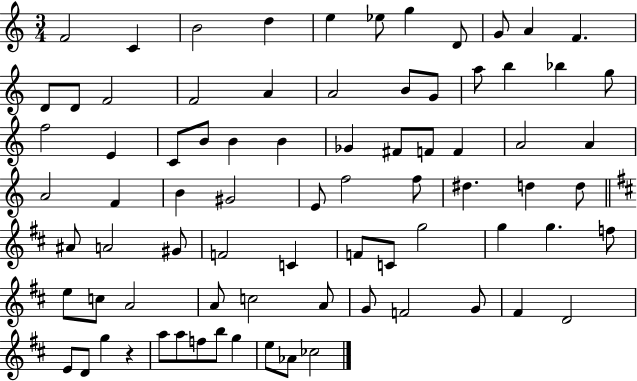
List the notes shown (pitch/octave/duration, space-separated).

F4/h C4/q B4/h D5/q E5/q Eb5/e G5/q D4/e G4/e A4/q F4/q. D4/e D4/e F4/h F4/h A4/q A4/h B4/e G4/e A5/e B5/q Bb5/q G5/e F5/h E4/q C4/e B4/e B4/q B4/q Gb4/q F#4/e F4/e F4/q A4/h A4/q A4/h F4/q B4/q G#4/h E4/e F5/h F5/e D#5/q. D5/q D5/e A#4/e A4/h G#4/e F4/h C4/q F4/e C4/e G5/h G5/q G5/q. F5/e E5/e C5/e A4/h A4/e C5/h A4/e G4/e F4/h G4/e F#4/q D4/h E4/e D4/e G5/q R/q A5/e A5/e F5/e B5/e G5/q E5/e Ab4/e Cb5/h